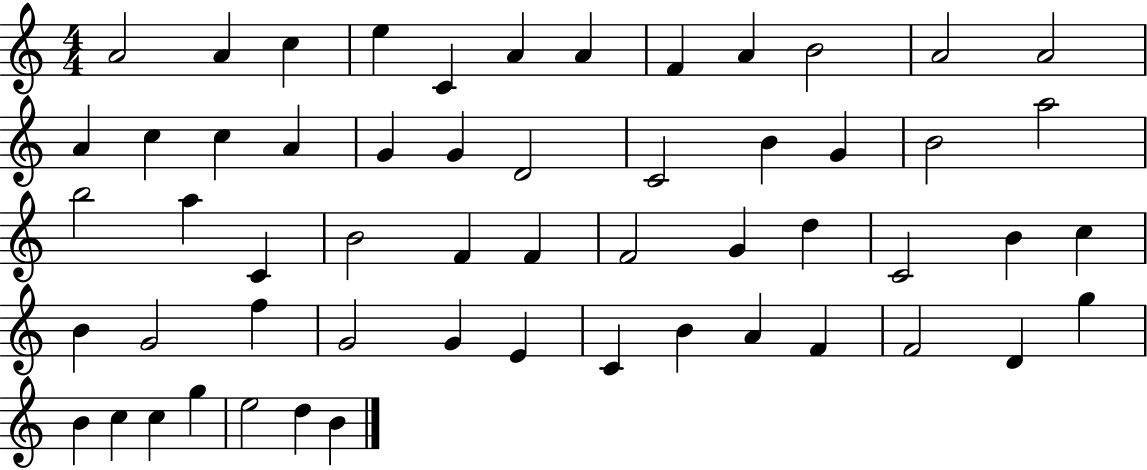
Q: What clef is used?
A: treble